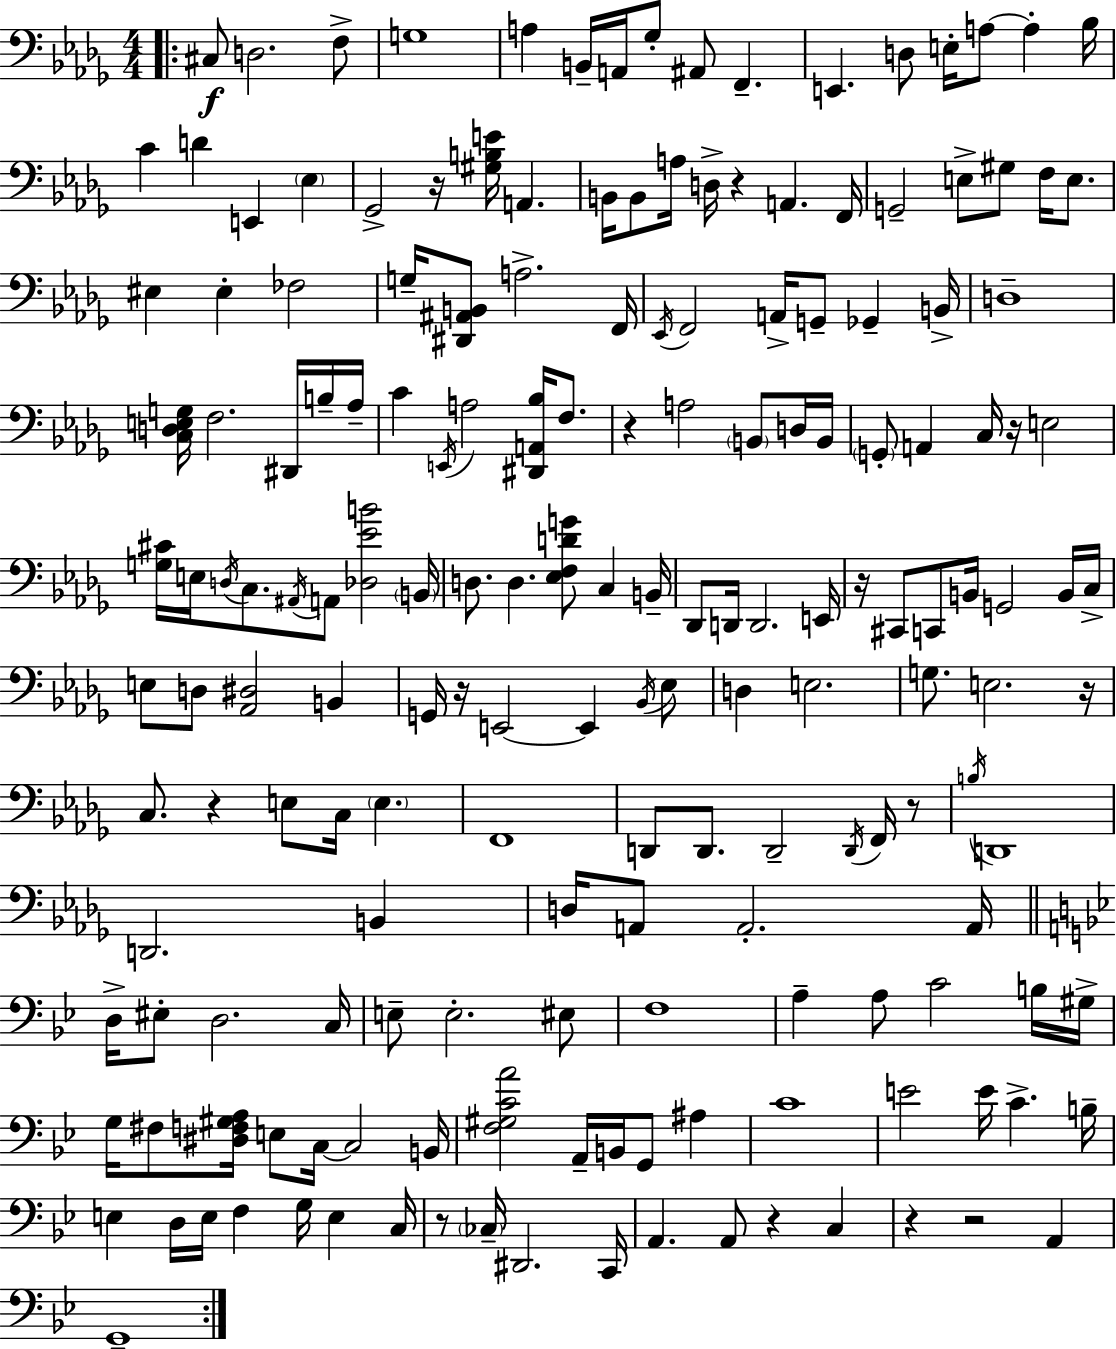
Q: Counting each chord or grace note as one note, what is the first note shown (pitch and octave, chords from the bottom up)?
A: C#3